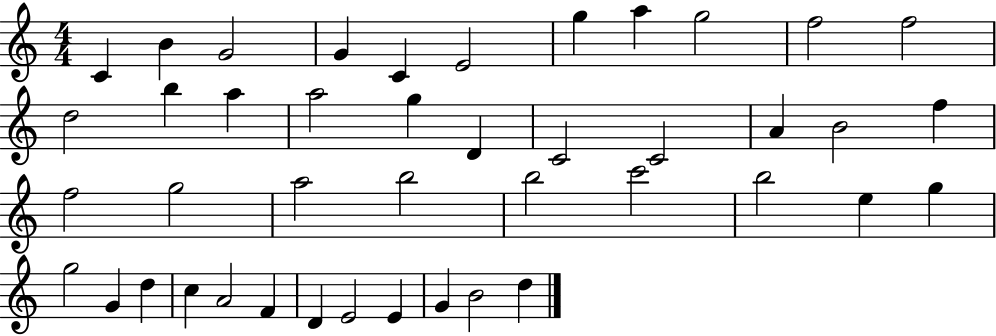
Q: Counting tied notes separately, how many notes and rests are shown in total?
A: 43